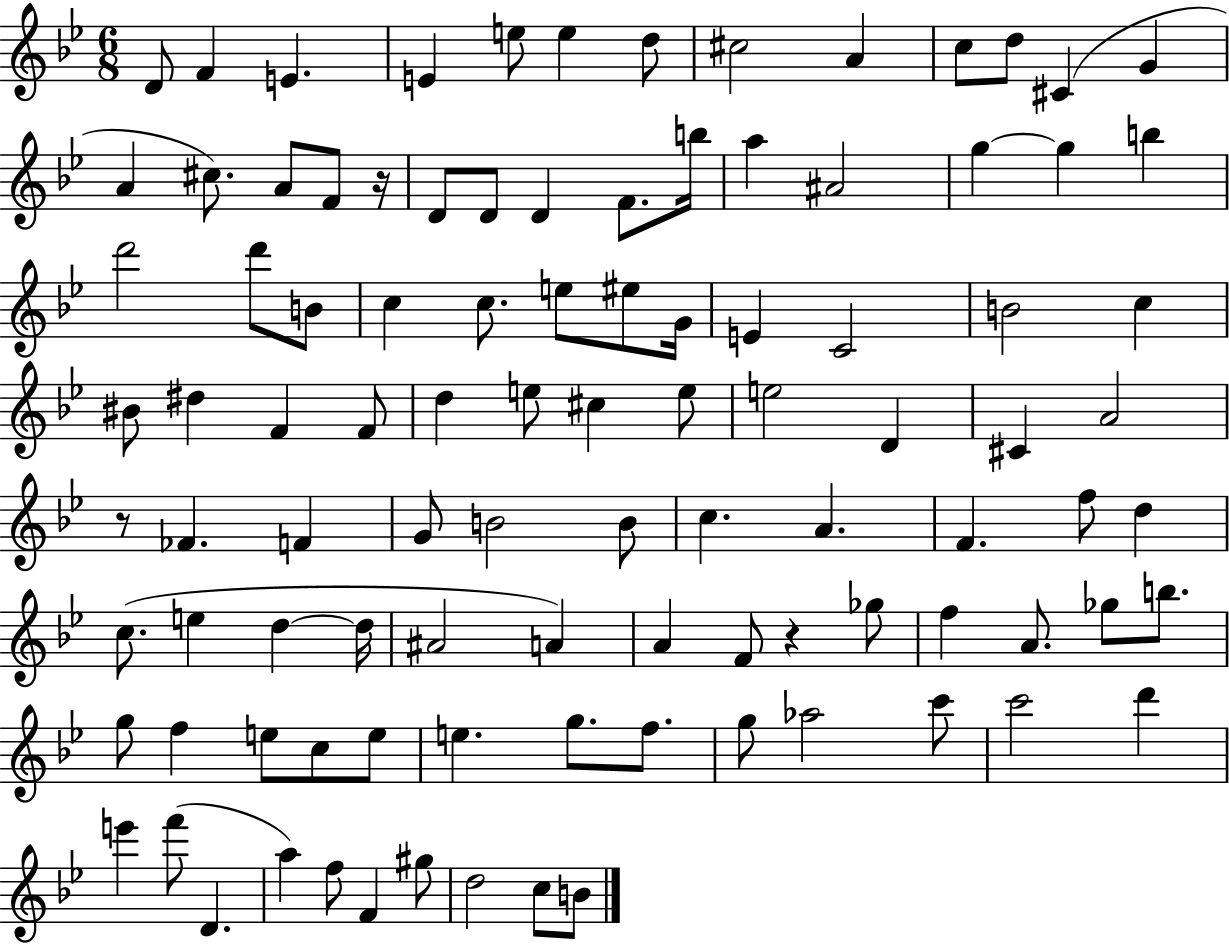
D4/e F4/q E4/q. E4/q E5/e E5/q D5/e C#5/h A4/q C5/e D5/e C#4/q G4/q A4/q C#5/e. A4/e F4/e R/s D4/e D4/e D4/q F4/e. B5/s A5/q A#4/h G5/q G5/q B5/q D6/h D6/e B4/e C5/q C5/e. E5/e E#5/e G4/s E4/q C4/h B4/h C5/q B#4/e D#5/q F4/q F4/e D5/q E5/e C#5/q E5/e E5/h D4/q C#4/q A4/h R/e Fb4/q. F4/q G4/e B4/h B4/e C5/q. A4/q. F4/q. F5/e D5/q C5/e. E5/q D5/q D5/s A#4/h A4/q A4/q F4/e R/q Gb5/e F5/q A4/e. Gb5/e B5/e. G5/e F5/q E5/e C5/e E5/e E5/q. G5/e. F5/e. G5/e Ab5/h C6/e C6/h D6/q E6/q F6/e D4/q. A5/q F5/e F4/q G#5/e D5/h C5/e B4/e